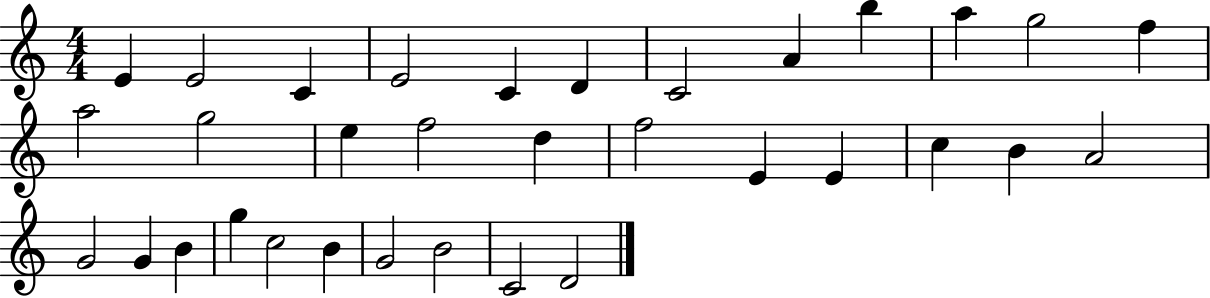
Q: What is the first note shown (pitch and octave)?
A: E4